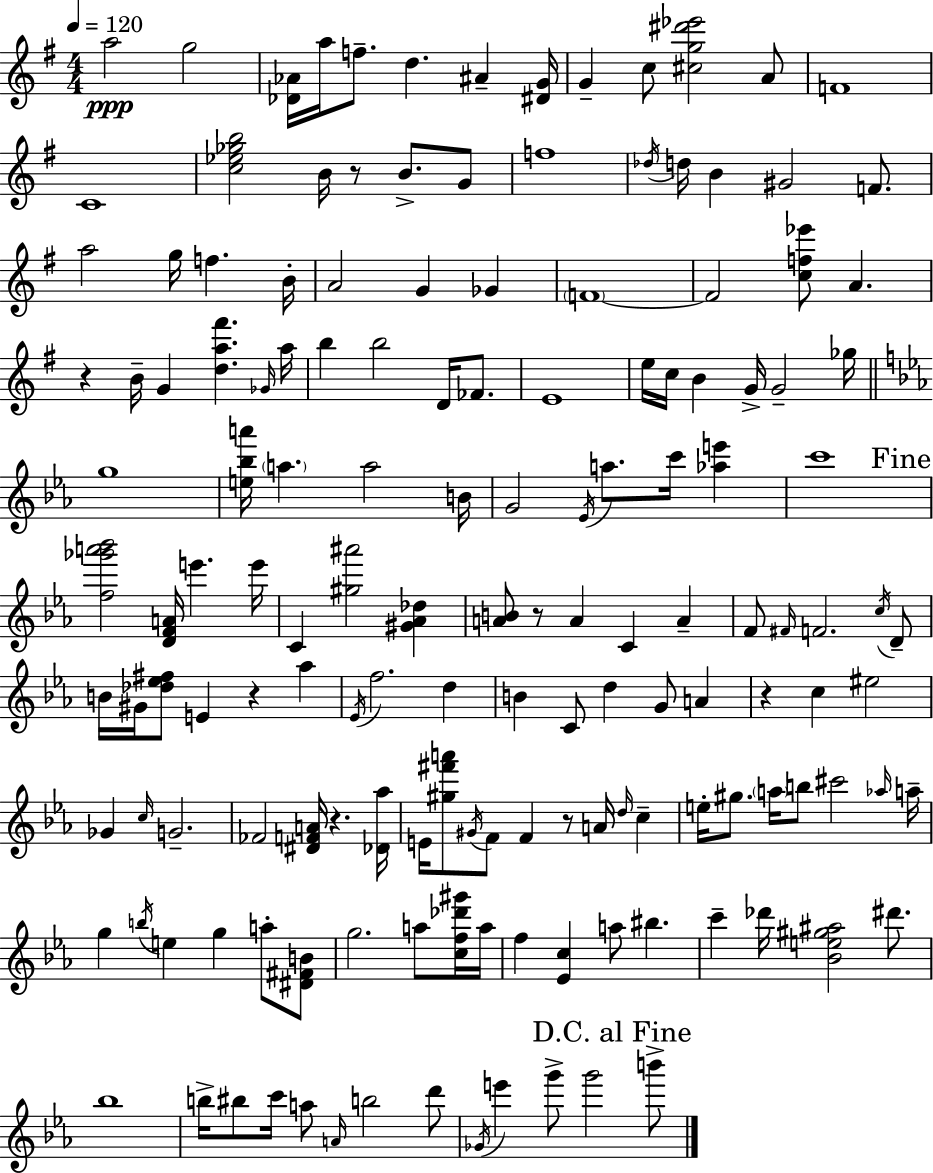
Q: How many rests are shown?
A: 7